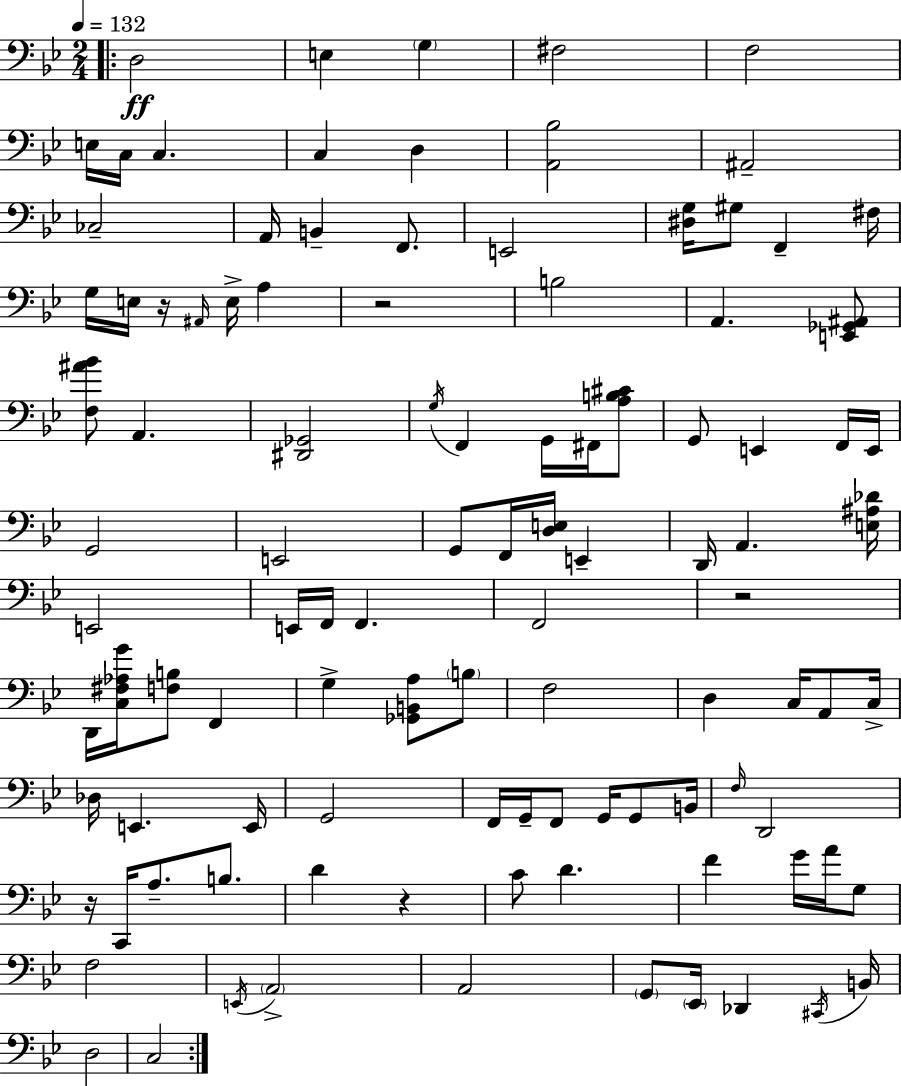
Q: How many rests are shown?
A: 5